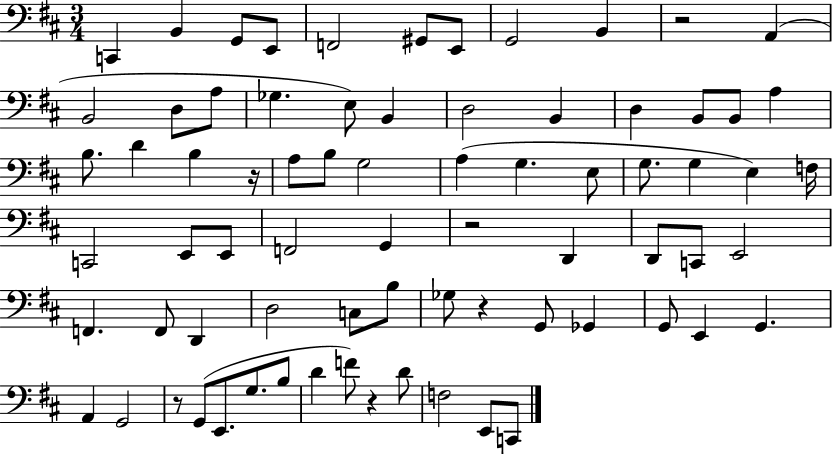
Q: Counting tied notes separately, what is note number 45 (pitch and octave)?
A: F2